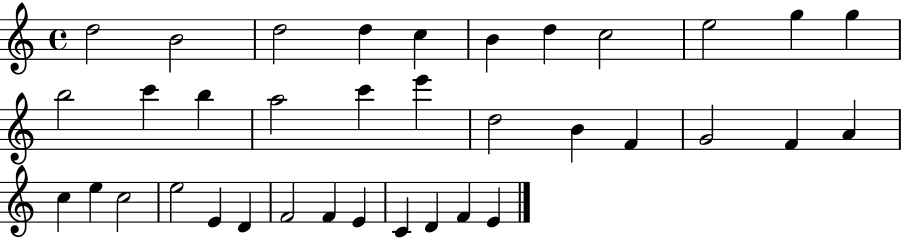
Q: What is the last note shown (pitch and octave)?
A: E4